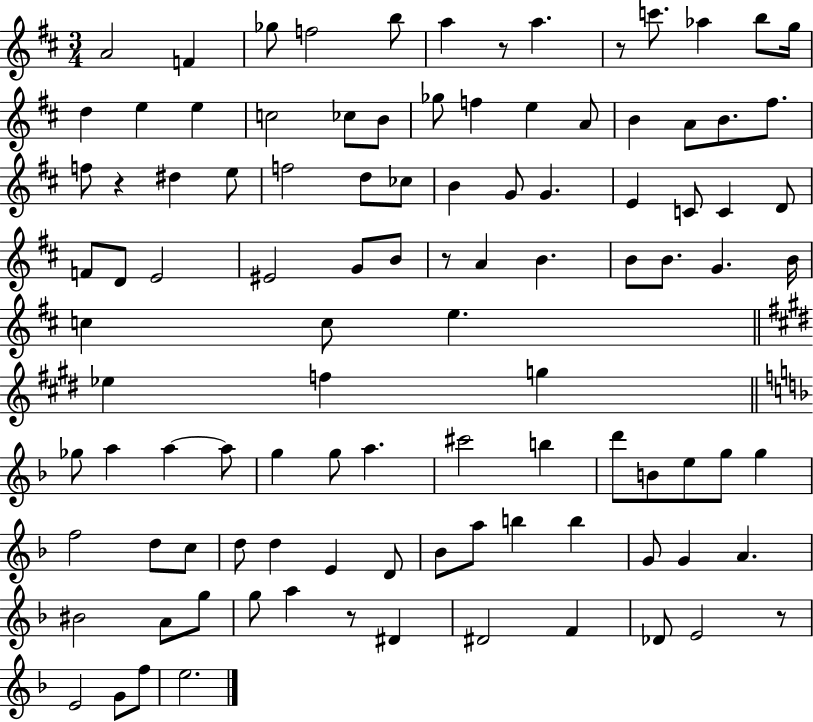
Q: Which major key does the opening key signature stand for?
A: D major